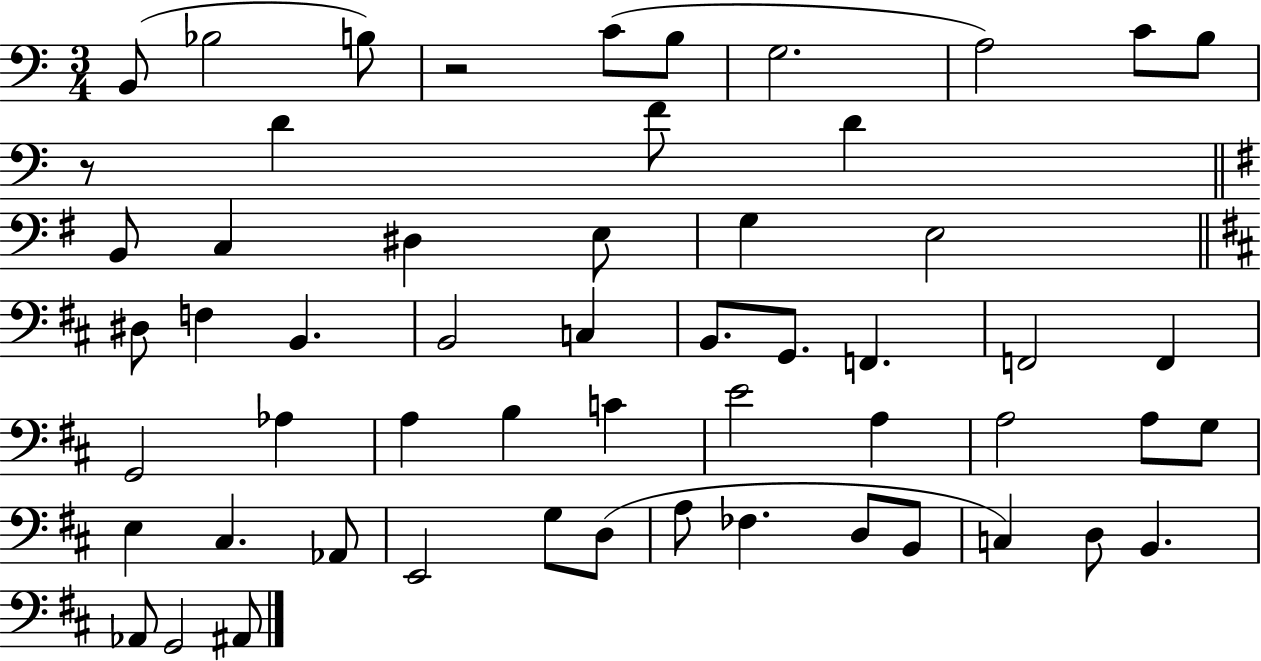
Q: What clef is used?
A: bass